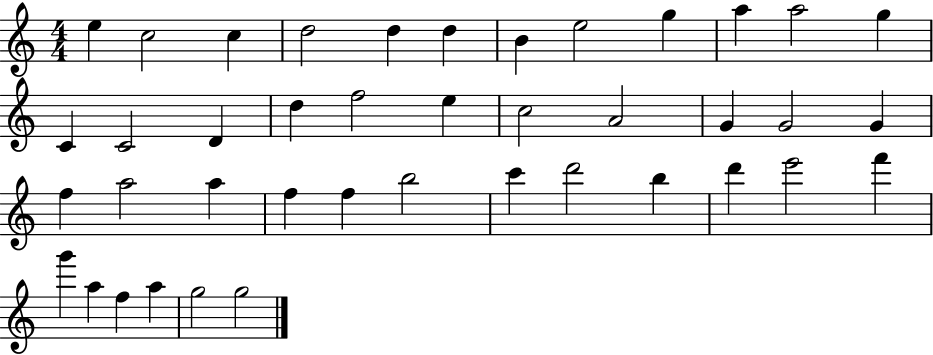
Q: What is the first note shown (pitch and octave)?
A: E5